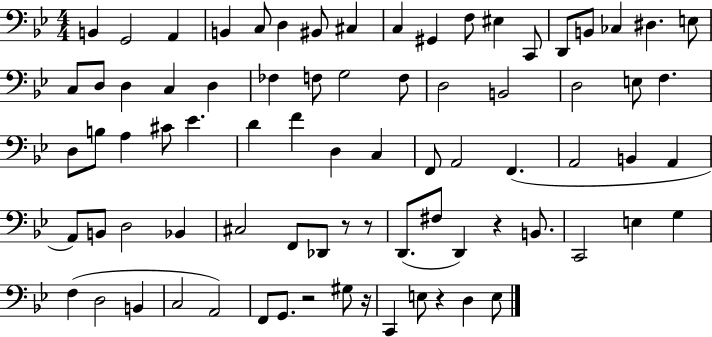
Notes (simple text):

B2/q G2/h A2/q B2/q C3/e D3/q B#2/e C#3/q C3/q G#2/q F3/e E#3/q C2/e D2/e B2/e Cb3/q D#3/q. E3/e C3/e D3/e D3/q C3/q D3/q Fb3/q F3/e G3/h F3/e D3/h B2/h D3/h E3/e F3/q. D3/e B3/e A3/q C#4/e Eb4/q. D4/q F4/q D3/q C3/q F2/e A2/h F2/q. A2/h B2/q A2/q A2/e B2/e D3/h Bb2/q C#3/h F2/e Db2/e R/e R/e D2/e. F#3/e D2/q R/q B2/e. C2/h E3/q G3/q F3/q D3/h B2/q C3/h A2/h F2/e G2/e. R/h G#3/e R/s C2/q E3/e R/q D3/q E3/e